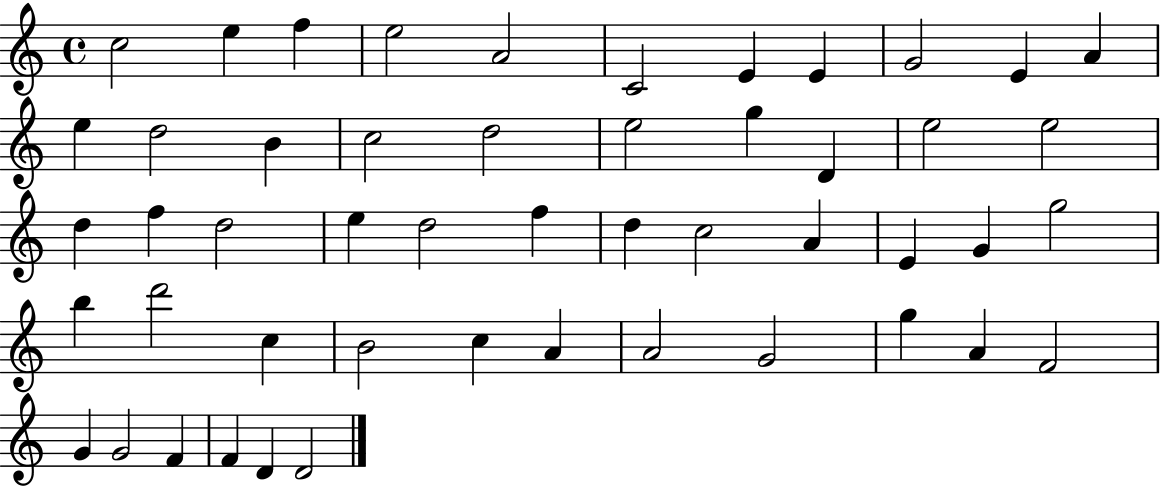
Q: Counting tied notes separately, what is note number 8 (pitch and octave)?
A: E4